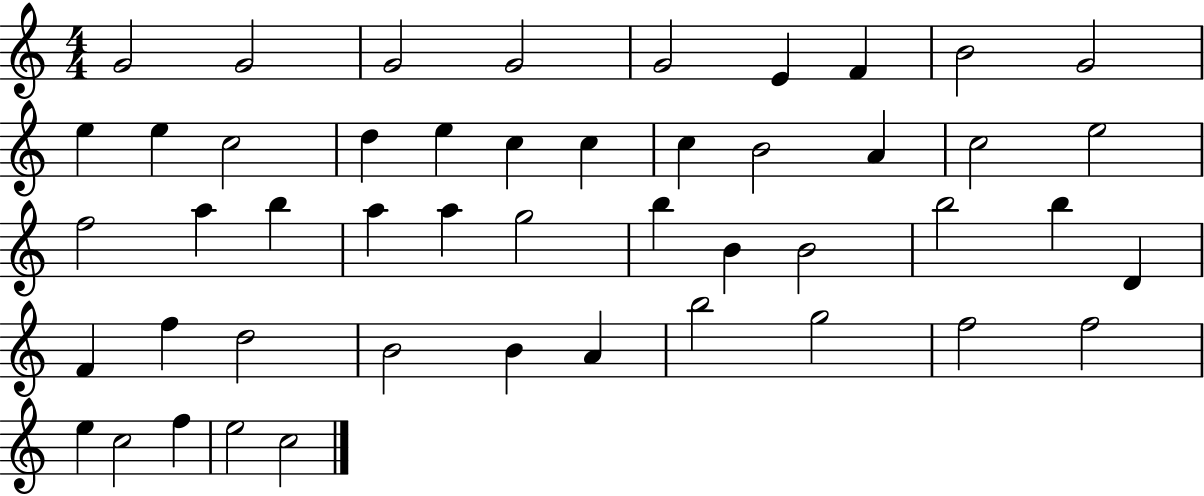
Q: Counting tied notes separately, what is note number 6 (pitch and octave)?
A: E4